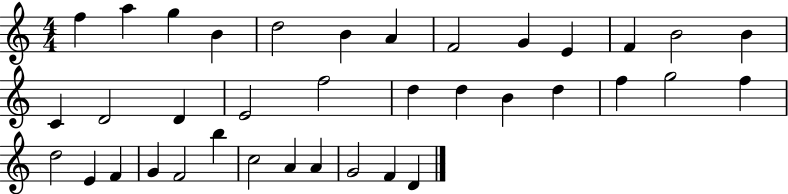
F5/q A5/q G5/q B4/q D5/h B4/q A4/q F4/h G4/q E4/q F4/q B4/h B4/q C4/q D4/h D4/q E4/h F5/h D5/q D5/q B4/q D5/q F5/q G5/h F5/q D5/h E4/q F4/q G4/q F4/h B5/q C5/h A4/q A4/q G4/h F4/q D4/q